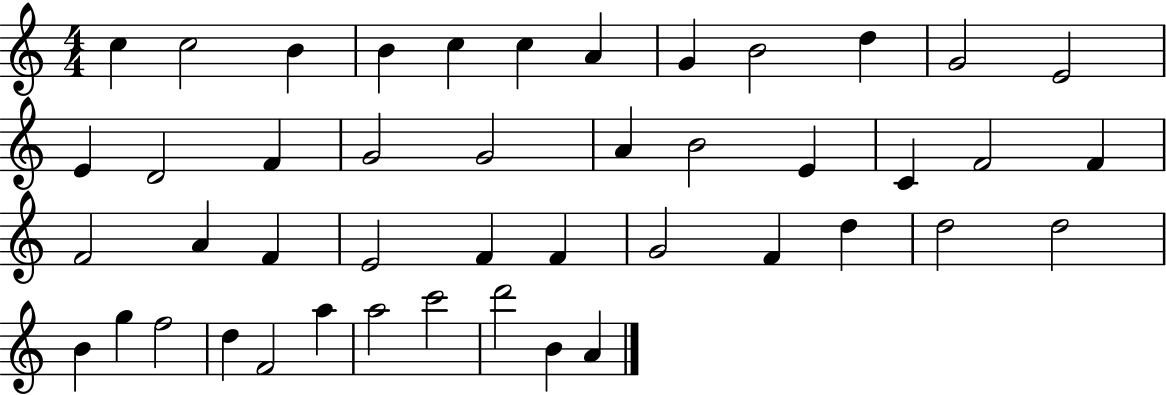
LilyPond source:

{
  \clef treble
  \numericTimeSignature
  \time 4/4
  \key c \major
  c''4 c''2 b'4 | b'4 c''4 c''4 a'4 | g'4 b'2 d''4 | g'2 e'2 | \break e'4 d'2 f'4 | g'2 g'2 | a'4 b'2 e'4 | c'4 f'2 f'4 | \break f'2 a'4 f'4 | e'2 f'4 f'4 | g'2 f'4 d''4 | d''2 d''2 | \break b'4 g''4 f''2 | d''4 f'2 a''4 | a''2 c'''2 | d'''2 b'4 a'4 | \break \bar "|."
}